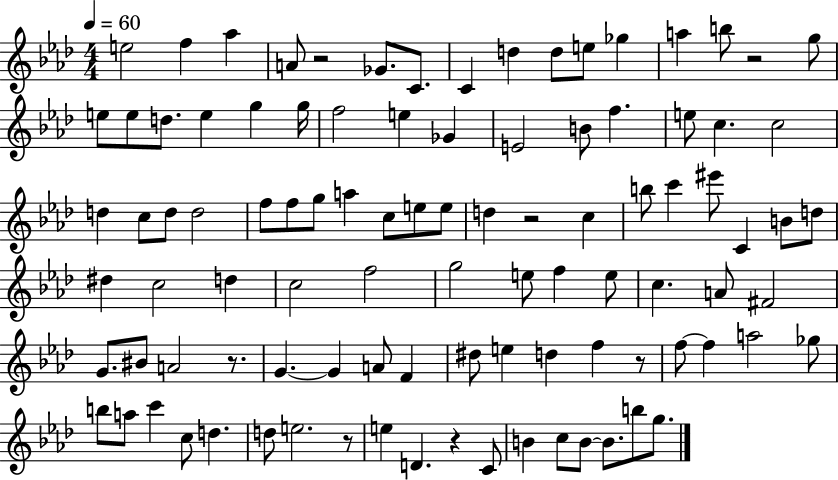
{
  \clef treble
  \numericTimeSignature
  \time 4/4
  \key aes \major
  \tempo 4 = 60
  e''2 f''4 aes''4 | a'8 r2 ges'8. c'8. | c'4 d''4 d''8 e''8 ges''4 | a''4 b''8 r2 g''8 | \break e''8 e''8 d''8. e''4 g''4 g''16 | f''2 e''4 ges'4 | e'2 b'8 f''4. | e''8 c''4. c''2 | \break d''4 c''8 d''8 d''2 | f''8 f''8 g''8 a''4 c''8 e''8 e''8 | d''4 r2 c''4 | b''8 c'''4 eis'''8 c'4 b'8 d''8 | \break dis''4 c''2 d''4 | c''2 f''2 | g''2 e''8 f''4 e''8 | c''4. a'8 fis'2 | \break g'8. bis'8 a'2 r8. | g'4.~ g'4 a'8 f'4 | dis''8 e''4 d''4 f''4 r8 | f''8~ f''4 a''2 ges''8 | \break b''8 a''8 c'''4 c''8 d''4. | d''8 e''2. r8 | e''4 d'4. r4 c'8 | b'4 c''8 b'8~ b'8. b''8 g''8. | \break \bar "|."
}